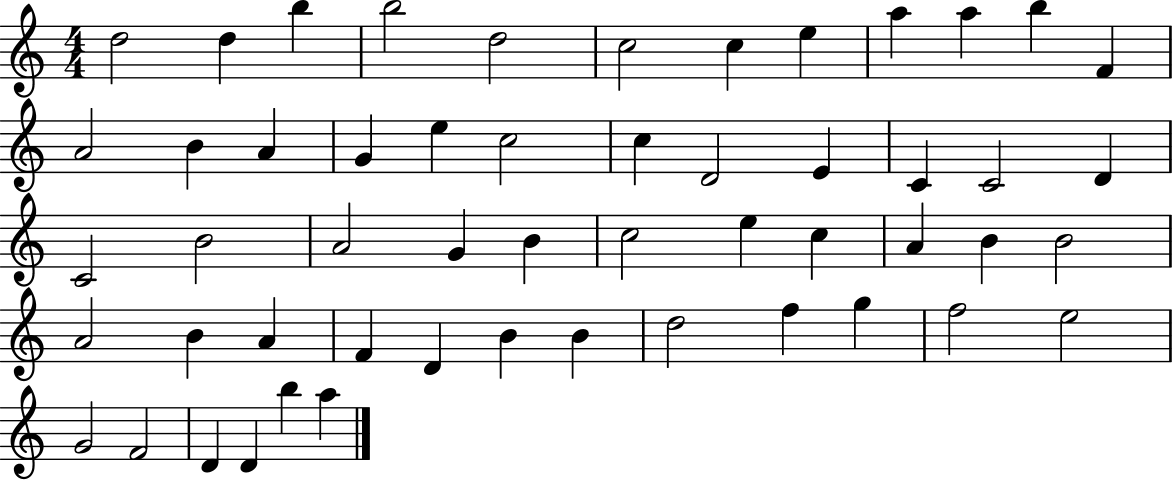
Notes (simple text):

D5/h D5/q B5/q B5/h D5/h C5/h C5/q E5/q A5/q A5/q B5/q F4/q A4/h B4/q A4/q G4/q E5/q C5/h C5/q D4/h E4/q C4/q C4/h D4/q C4/h B4/h A4/h G4/q B4/q C5/h E5/q C5/q A4/q B4/q B4/h A4/h B4/q A4/q F4/q D4/q B4/q B4/q D5/h F5/q G5/q F5/h E5/h G4/h F4/h D4/q D4/q B5/q A5/q